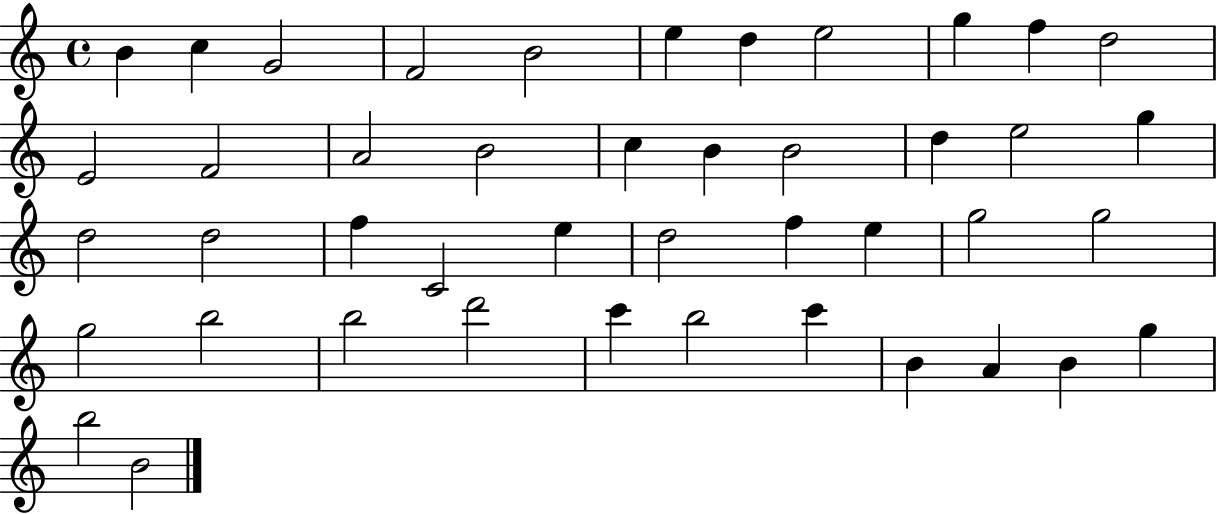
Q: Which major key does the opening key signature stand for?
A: C major